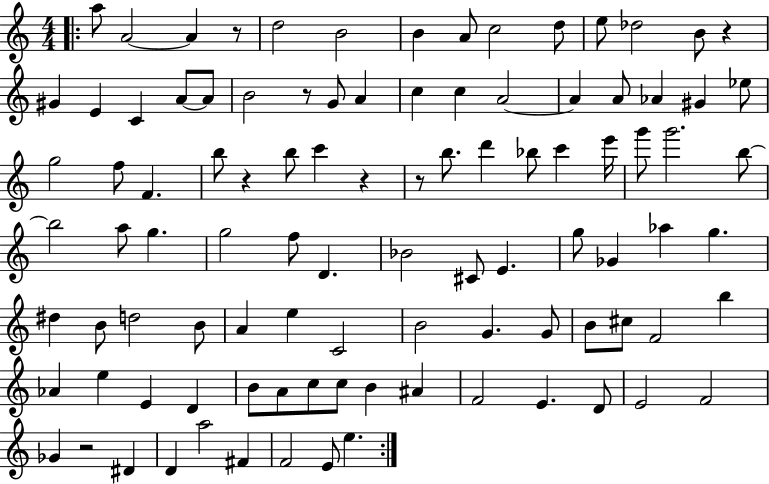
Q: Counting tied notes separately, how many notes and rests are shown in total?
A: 99